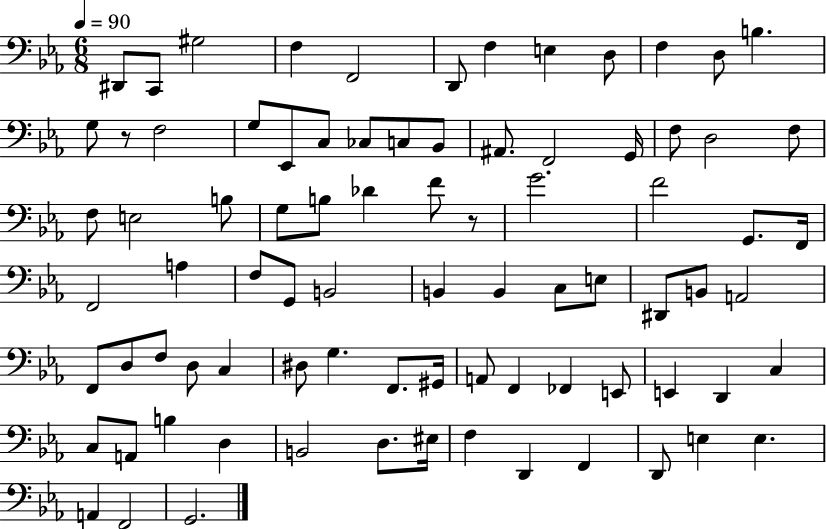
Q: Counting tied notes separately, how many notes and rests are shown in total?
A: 83